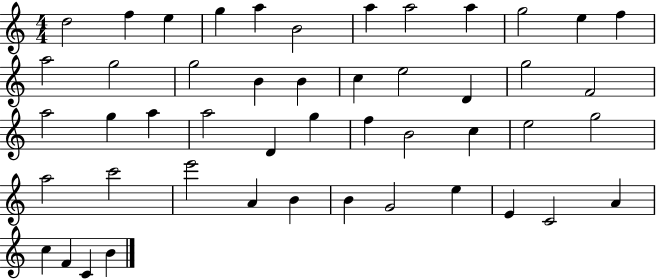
{
  \clef treble
  \numericTimeSignature
  \time 4/4
  \key c \major
  d''2 f''4 e''4 | g''4 a''4 b'2 | a''4 a''2 a''4 | g''2 e''4 f''4 | \break a''2 g''2 | g''2 b'4 b'4 | c''4 e''2 d'4 | g''2 f'2 | \break a''2 g''4 a''4 | a''2 d'4 g''4 | f''4 b'2 c''4 | e''2 g''2 | \break a''2 c'''2 | e'''2 a'4 b'4 | b'4 g'2 e''4 | e'4 c'2 a'4 | \break c''4 f'4 c'4 b'4 | \bar "|."
}